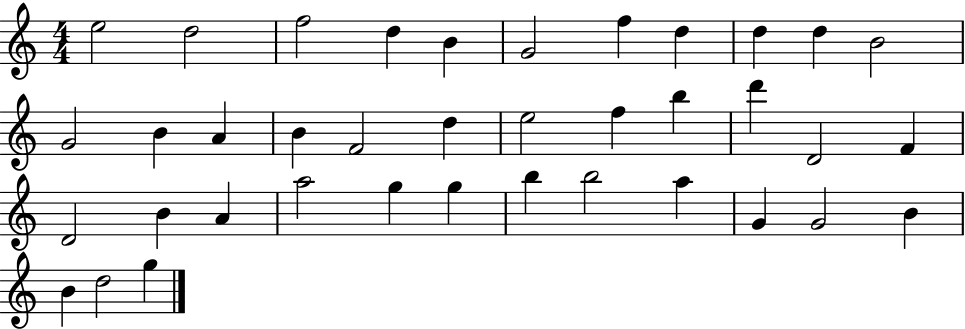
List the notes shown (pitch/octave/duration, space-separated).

E5/h D5/h F5/h D5/q B4/q G4/h F5/q D5/q D5/q D5/q B4/h G4/h B4/q A4/q B4/q F4/h D5/q E5/h F5/q B5/q D6/q D4/h F4/q D4/h B4/q A4/q A5/h G5/q G5/q B5/q B5/h A5/q G4/q G4/h B4/q B4/q D5/h G5/q